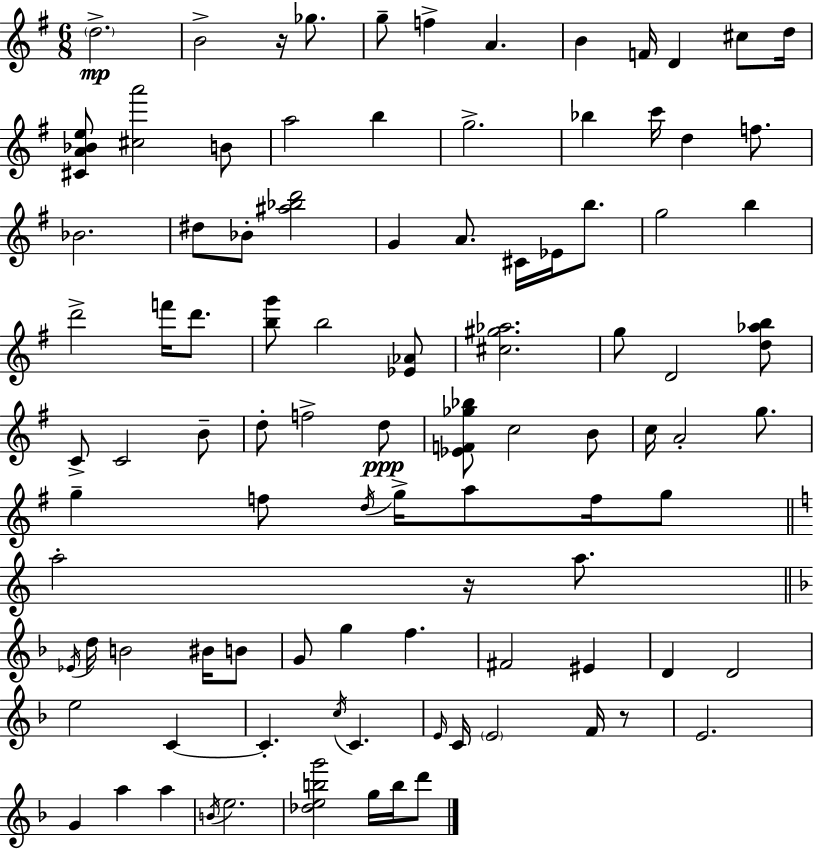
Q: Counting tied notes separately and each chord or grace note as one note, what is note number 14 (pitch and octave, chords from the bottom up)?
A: B4